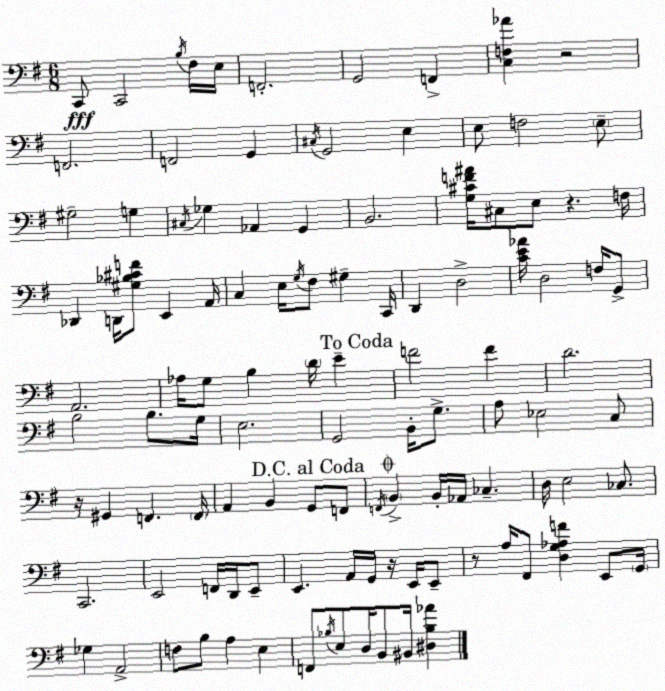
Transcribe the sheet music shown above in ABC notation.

X:1
T:
M:6/8
L:1/8
K:G clef=bass
!fff!C,, C,,4 {/B,/2} F,/2 E,/2 | .=F,,6 | G,,4 !accent!=F,,2 | [C,=F,_A]2 z4 |
=F,,6 | =F,,4 G,,2 | {/^C,/2} G,,4 E,2 | E, =F,4 !tenuto!E, |
!tenuto!^G,4 =G,2 | {/^C,/2} _G,2 _A,,2 =G,,2 | B,,6 | [G,^C=F^A]/2 ^C, E, z3 =F,/2 |
_D,,2 =D,,/2 [^G,_B,^C=F] E,,2 A,,/2 | C,2 E,/2 {/G,/2} F, !tenuto!^G,2 C,,/2 | D,,2 !accent!D,4 | [CE_A]/2 D,4 =F,/2 !accent!G,, |
A,,6 | _A,/2 G, B,2 D/2 !tenuto!E2 "^To Coda"| =F4 =F2 | D6 |
B,4 B,3/2 G,/2 | E,6 | G,,4 .B,,/2 !accent!G,3/2 | A, _E,4 C, |
z/2 ^G,,2 =F,,3 =F,,/2 | A,,2 B,,2 G,, =F,, "^D.C. al Coda"| {/=F,,/2} !coda!!accent!B,,2 .B,,/2 _A,,/2 !tenuto!_C,3 | D,/2 E,4 _C,3/2 |
C,,6 | E,,4 =F,,/2 D,,/2 !tenuto!E,, | E,,3 A,,/2 G,,/2 z/2 E,,/2 !tenuto!E,, | z A,/2 F,, [D,G,_A,=F]2 E,, G,,/2 |
_G,2 !accent!A,,4 | =F, B, A,2 E,2 | =F,, {/_B,/2} E, D,/2 =B,, ^B,,/2 [^D,_B,_A]2 |]